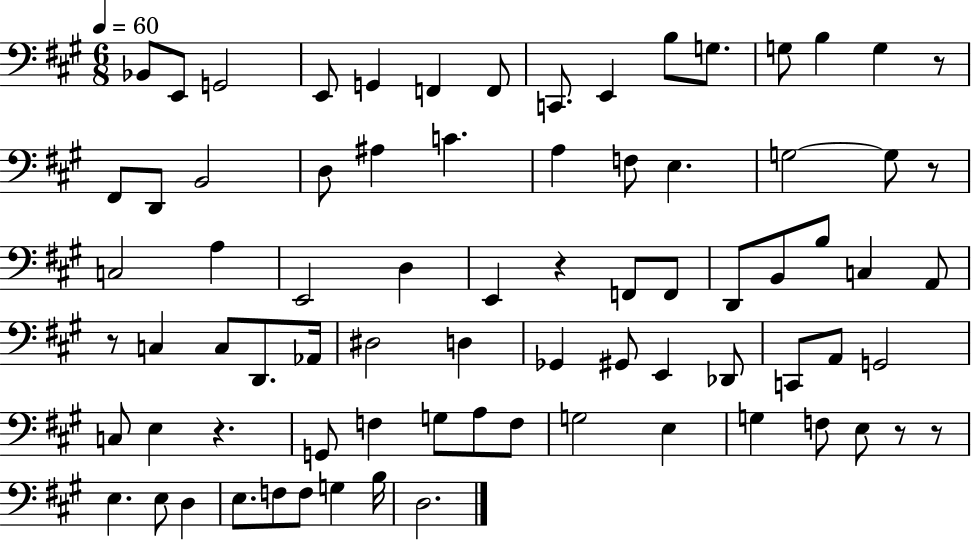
{
  \clef bass
  \numericTimeSignature
  \time 6/8
  \key a \major
  \tempo 4 = 60
  bes,8 e,8 g,2 | e,8 g,4 f,4 f,8 | c,8. e,4 b8 g8. | g8 b4 g4 r8 | \break fis,8 d,8 b,2 | d8 ais4 c'4. | a4 f8 e4. | g2~ g8 r8 | \break c2 a4 | e,2 d4 | e,4 r4 f,8 f,8 | d,8 b,8 b8 c4 a,8 | \break r8 c4 c8 d,8. aes,16 | dis2 d4 | ges,4 gis,8 e,4 des,8 | c,8 a,8 g,2 | \break c8 e4 r4. | g,8 f4 g8 a8 f8 | g2 e4 | g4 f8 e8 r8 r8 | \break e4. e8 d4 | e8. f8 f8 g4 b16 | d2. | \bar "|."
}